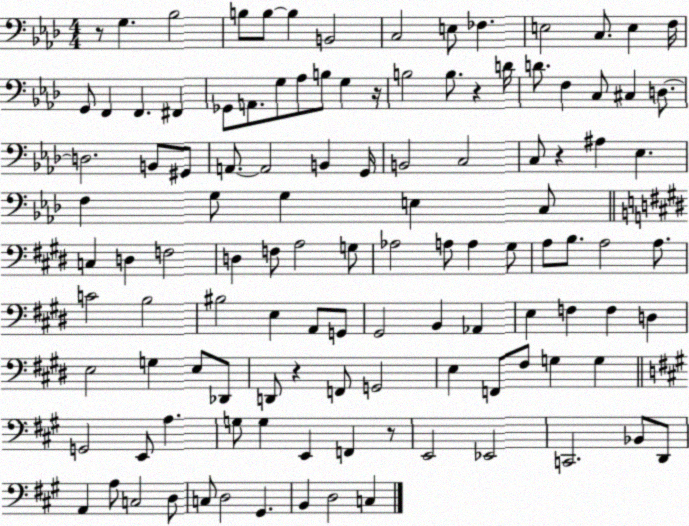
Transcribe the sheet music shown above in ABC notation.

X:1
T:
M:4/4
L:1/8
K:Ab clef=bass
z G,3 B,4 | =B, =B,- =B,2 =B,,4 | C,4 =E, _F,3 | =E,4 C,3/2 =E,2 F,/2 |
G,, F,,2 F,,3 ^F,,2 | _G,, =A,,3/2 =G, _A, =B, =G,2 z/2 | =B,4 =B,3/2 z2 =D/2 | =D3/2 F,2 C, ^C,2 =D,3/2- |
=D,6 =B,, ^G,, | =A,,3/2- =A,,4 =B,,2 G,,/2 | =B,,4 C,4 | C, z2 ^A,2 E,3 |
F,2 G, G,2 =E,2 C, ||
K:E clef=bass
=C,2 =D,2 =F,4 | =D,2 =F, A,4 =G, | _A,4 =A, =A,2 G, | A, B,3/2 A,4 A,3/2 |
=C4 B,4 | ^B,4 E,2 A,, =G,, | G,,4 B,,2 _A,,2 | E,2 =F,2 =F,2 =D,2 |
E,4 =G,2 E, _D,, | =D,, z2 =F,, =G,,4 | E,2 =F,, ^F, =G,2 =G,2 ||
K:A clef=bass
=G,,4 E,, A,3 | =G, =G,2 E,,2 =F,,2 z | E,,4 _E,,4 | =C,,6 _B,, D,, |
A,,2 A, =C,4 D, | =C, D,4 G,,3 | B,,2 D,4 =C,2 |]